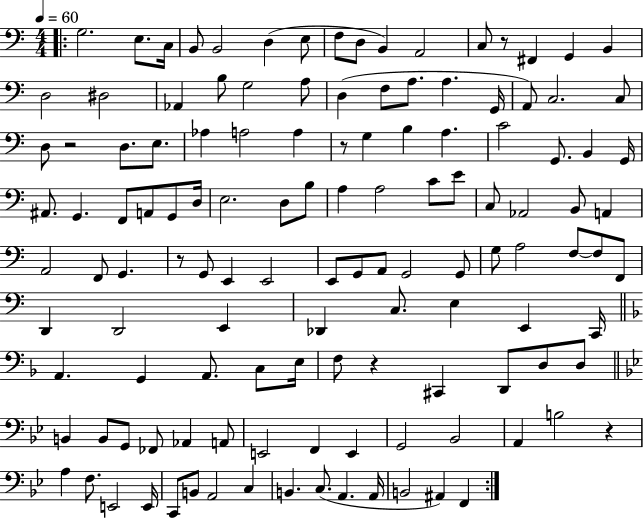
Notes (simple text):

G3/h. E3/e. C3/s B2/e B2/h D3/q E3/e F3/e D3/e B2/q A2/h C3/e R/e F#2/q G2/q B2/q D3/h D#3/h Ab2/q B3/e G3/h A3/e D3/q F3/e A3/e. A3/q. G2/s A2/e C3/h. C3/e D3/e R/h D3/e. E3/e. Ab3/q A3/h A3/q R/e G3/q B3/q A3/q. C4/h G2/e. B2/q G2/s A#2/e. G2/q. F2/e A2/e G2/e D3/s E3/h. D3/e B3/e A3/q A3/h C4/e E4/e C3/e Ab2/h B2/e A2/q A2/h F2/e G2/q. R/e G2/e E2/q E2/h E2/e G2/e A2/e G2/h G2/e G3/e A3/h F3/e F3/e F2/e D2/q D2/h E2/q Db2/q C3/e. E3/q E2/q C2/s A2/q. G2/q A2/e. C3/e E3/s F3/e R/q C#2/q D2/e D3/e D3/e B2/q B2/e G2/e Fb2/e Ab2/q A2/e E2/h F2/q E2/q G2/h Bb2/h A2/q B3/h R/q A3/q F3/e. E2/h E2/s C2/e B2/e A2/h C3/q B2/q. C3/e. A2/q. A2/s B2/h A#2/q F2/q